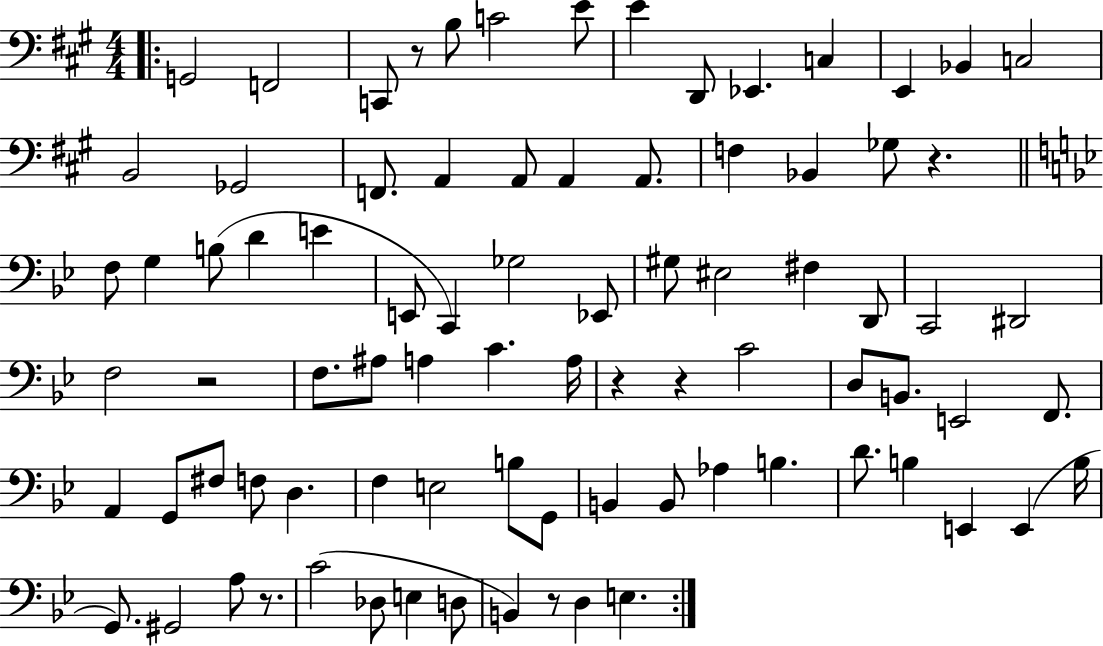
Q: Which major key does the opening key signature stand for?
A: A major